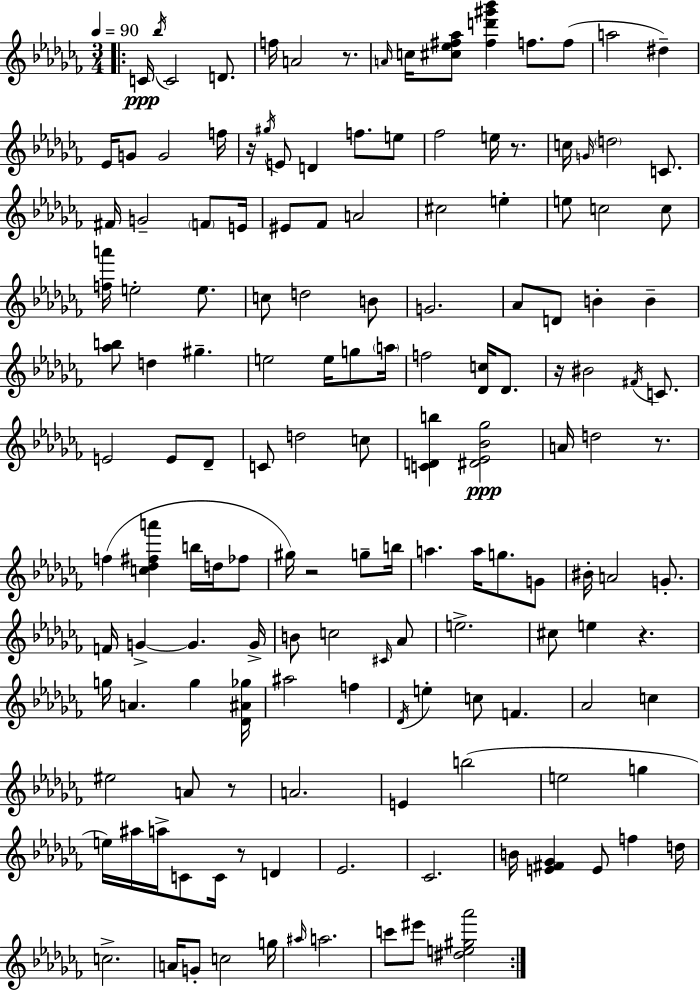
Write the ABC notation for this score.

X:1
T:
M:3/4
L:1/8
Q:1/4=90
K:Abm
|: !ppp!=C/2 {/b/2} =C4 =D3/2 | =f/2 =A4 z3/2 | {=A/2} =c/2 [^ce^f_a] [^f=d'^g'b']2 =f3/2 (=f | =a4 !tenuto!^d2) |
E/2 =G =G4 =f/2 | z/2 {/^g/2} =E =D2 =f3/2 =e | f4 =e/2 z3/2 | =c/2 {=G/2} =d4 =C3/2 |
^F/2 !tenuto!=G4 =F =E/2 | ^E F =A4 | ^c4 .=e2 | =e =c4 =c |
[=f=a']/2 .=e4 =e3/2 | =c =d4 =B | =G6 | A =D .=B2 !tenuto!=B2 |
[a=b] =d2 !tenuto!^g3 | =e4 =e/2 =g =a/2 | =f4 [D=c]/2 D3/2 | z/2 ^B4 {/^F/2} =C3/2 |
=E4 =E !tenuto!D | =C =d4 =c | [=C=D=b]2 !ppp![^DE_Bg]4 | =A/2 =d4 z3/2 |
(=f2 [=cd^f=a']2 =b/2 =d/2 _f | ^g/2) z4 !tenuto!=g =b/2 | =a3 =a/2 =g3/2 =G | .^B/2 =A4 .=G3/2 |
=F/2 !accent!=G2- =G3 !accent!=G/2 | =B =c4 {^C/2} A | !accent!=e6 | ^c =e2 z3 |
=g/2 =A3 =g2 [D^A_g]/2 | ^a4 =f2 | {/D/2} .=e2 =c =F3 | A4 =c2 |
^e4 =A z | =A6 | =E2 (=b4 | =e4 =g2 |
=e/2) ^a/2 !accent!=a/2 =C =C/2 z =D2 | E6 | C6 | =B/2 [=E^FG]2 =E =f2 =d/2 |
!accent!=c6 | =A/2 .=G =c4 =g/2 | {^a/2} =a6 | =c' ^e' [^d=e^ga']4 :|